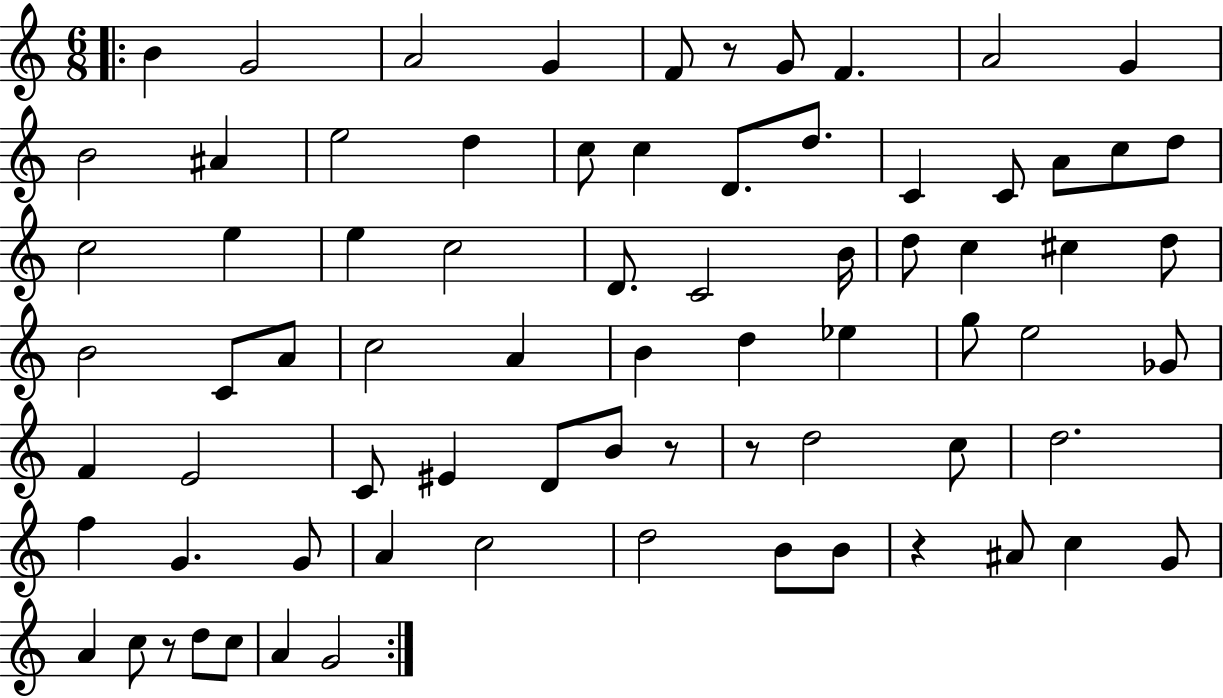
{
  \clef treble
  \numericTimeSignature
  \time 6/8
  \key c \major
  \repeat volta 2 { \bar ".|:" b'4 g'2 | a'2 g'4 | f'8 r8 g'8 f'4. | a'2 g'4 | \break b'2 ais'4 | e''2 d''4 | c''8 c''4 d'8. d''8. | c'4 c'8 a'8 c''8 d''8 | \break c''2 e''4 | e''4 c''2 | d'8. c'2 b'16 | d''8 c''4 cis''4 d''8 | \break b'2 c'8 a'8 | c''2 a'4 | b'4 d''4 ees''4 | g''8 e''2 ges'8 | \break f'4 e'2 | c'8 eis'4 d'8 b'8 r8 | r8 d''2 c''8 | d''2. | \break f''4 g'4. g'8 | a'4 c''2 | d''2 b'8 b'8 | r4 ais'8 c''4 g'8 | \break a'4 c''8 r8 d''8 c''8 | a'4 g'2 | }
}